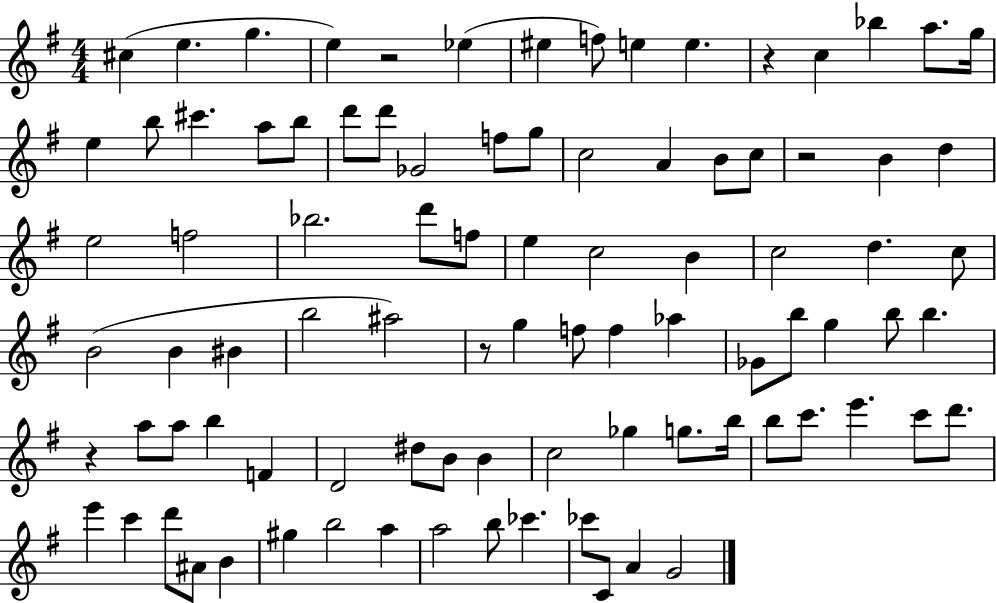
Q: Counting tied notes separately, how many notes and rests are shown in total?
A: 91